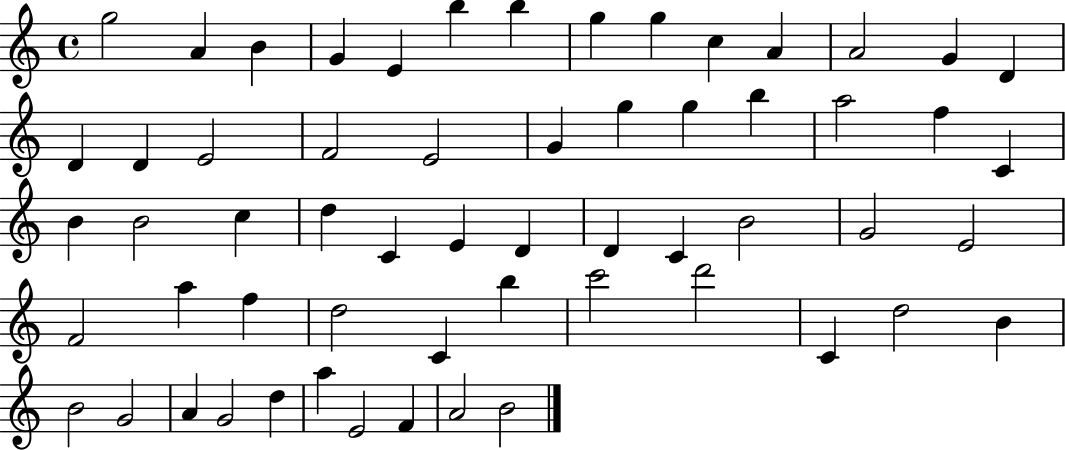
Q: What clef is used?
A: treble